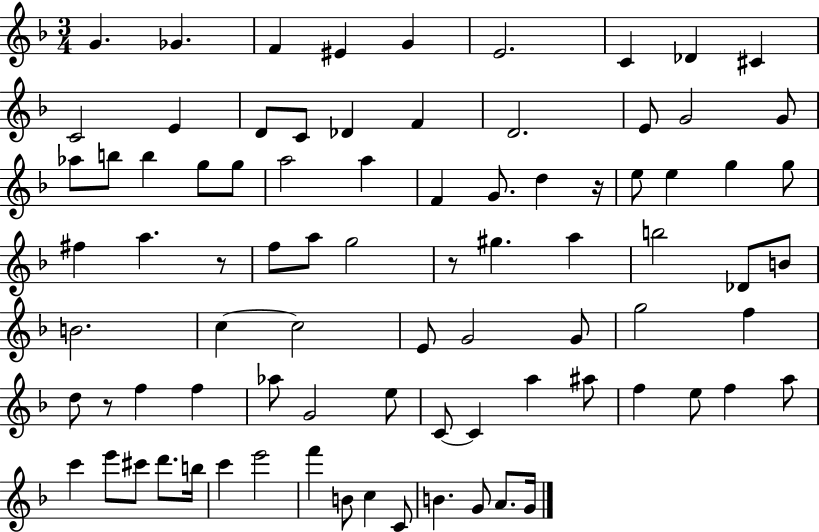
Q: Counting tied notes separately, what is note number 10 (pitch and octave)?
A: C4